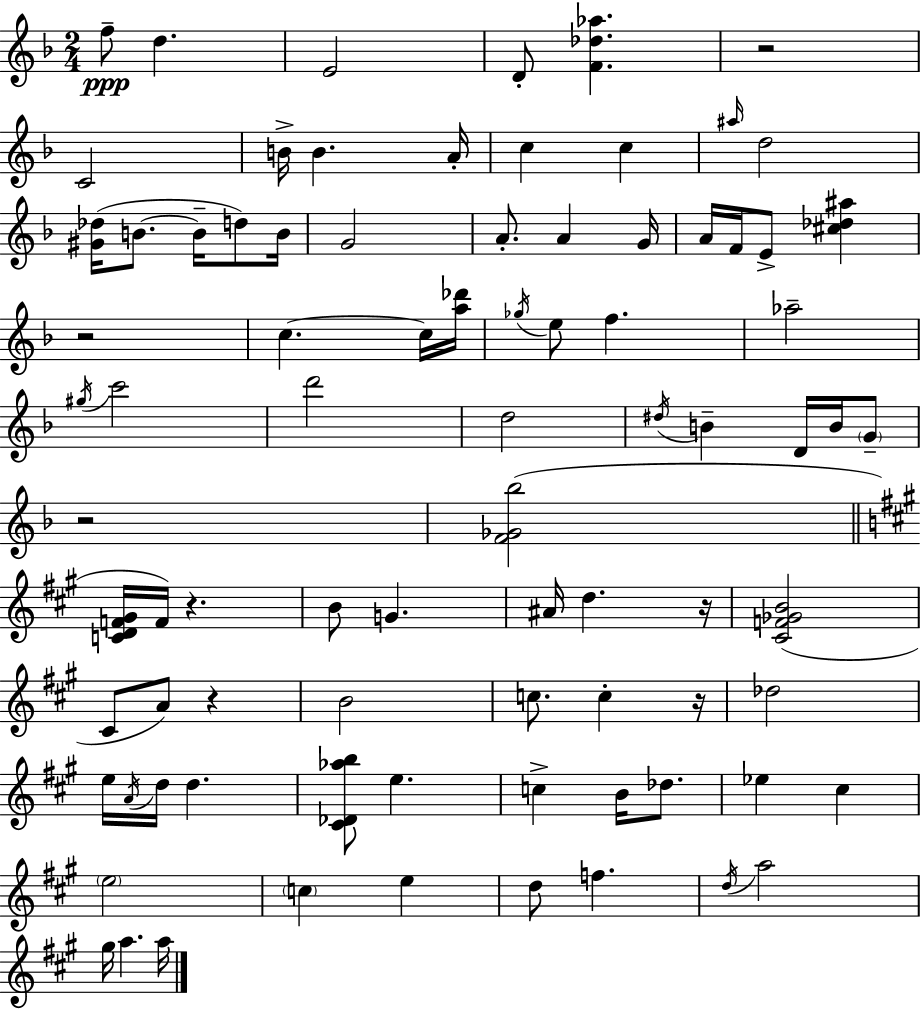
F5/e D5/q. E4/h D4/e [F4,Db5,Ab5]/q. R/h C4/h B4/s B4/q. A4/s C5/q C5/q {A#5/s} D5/h [G#4,Db5]/s B4/e. B4/s D5/e B4/s G4/h A4/e. A4/q G4/s A4/s F4/s E4/e [C#5,Db5,A#5]/q R/h C5/q. C5/s [A5,Db6]/s {Gb5/s} E5/e F5/q. Ab5/h {G#5/s} C6/h D6/h D5/h {D#5/s} B4/q D4/s B4/s G4/e R/h [F4,Gb4,Bb5]/h [C4,D4,F4,G#4]/s F4/s R/q. B4/e G4/q. A#4/s D5/q. R/s [C#4,F4,Gb4,B4]/h C#4/e A4/e R/q B4/h C5/e. C5/q R/s Db5/h E5/s {A4/s} D5/s D5/q. [C#4,Db4,Ab5,B5]/e E5/q. C5/q B4/s Db5/e. Eb5/q C#5/q E5/h C5/q E5/q D5/e F5/q. {D5/s} A5/h G#5/s A5/q. A5/s